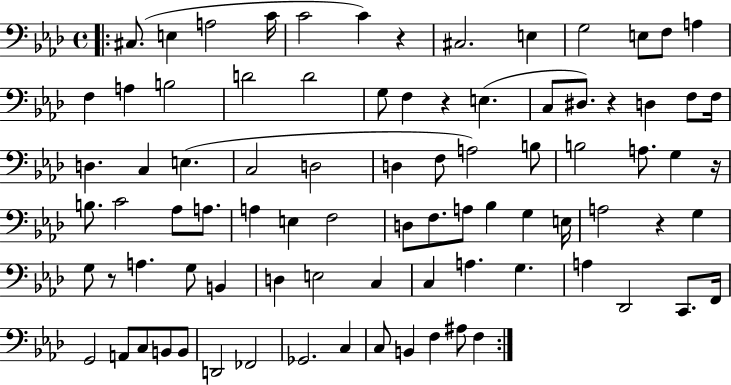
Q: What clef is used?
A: bass